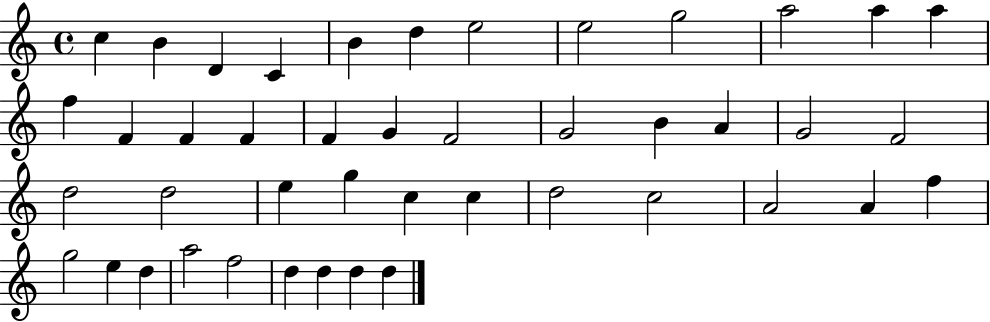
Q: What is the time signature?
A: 4/4